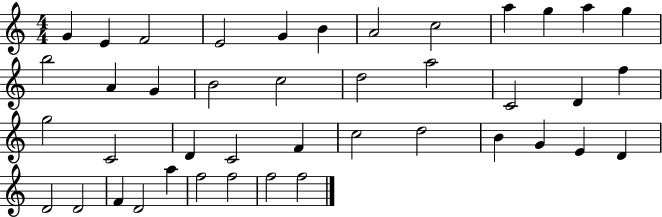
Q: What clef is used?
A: treble